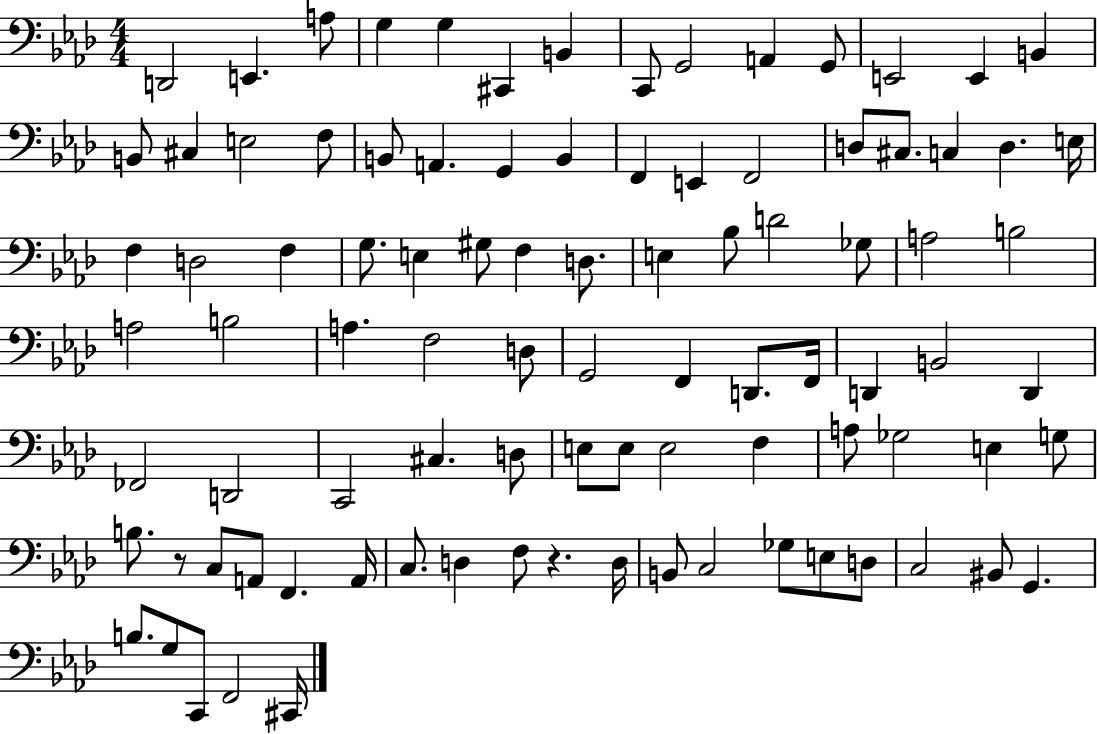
{
  \clef bass
  \numericTimeSignature
  \time 4/4
  \key aes \major
  d,2 e,4. a8 | g4 g4 cis,4 b,4 | c,8 g,2 a,4 g,8 | e,2 e,4 b,4 | \break b,8 cis4 e2 f8 | b,8 a,4. g,4 b,4 | f,4 e,4 f,2 | d8 cis8. c4 d4. e16 | \break f4 d2 f4 | g8. e4 gis8 f4 d8. | e4 bes8 d'2 ges8 | a2 b2 | \break a2 b2 | a4. f2 d8 | g,2 f,4 d,8. f,16 | d,4 b,2 d,4 | \break fes,2 d,2 | c,2 cis4. d8 | e8 e8 e2 f4 | a8 ges2 e4 g8 | \break b8. r8 c8 a,8 f,4. a,16 | c8. d4 f8 r4. d16 | b,8 c2 ges8 e8 d8 | c2 bis,8 g,4. | \break b8. g8 c,8 f,2 cis,16 | \bar "|."
}